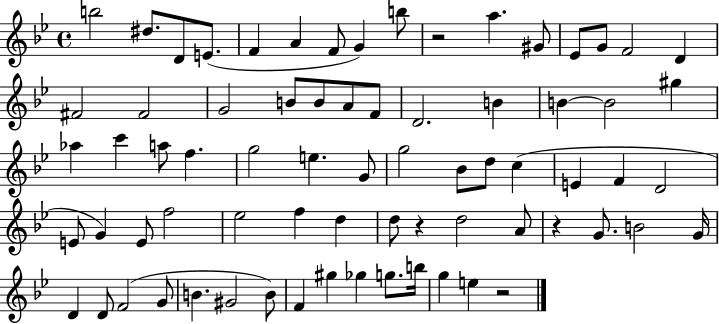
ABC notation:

X:1
T:
M:C
L:1/8
K:Bb
=b4 ^d3/2 =D (=E3/2 | F2 A2 F G2) =b | z4 a3 ^G | E G F4 D2 |
^F4 ^F4 | G4 =B =B A F | D6 =B2 | =B2- =B4 ^g2 |
_a2 c'2 =a f3 | g4 =e3 G | g4 B d (c2 | =E2 F2 D4 |
=E G2) =E f4 | e4 f2 d2 | d z2 d4 A | z2 G3/2 =B4 G/2 |
D2 D (F4 G | =B3 ^G4 =B) | F2 ^g2 _g2 =g3/2 =b/2 | g2 =e2 z4 |]